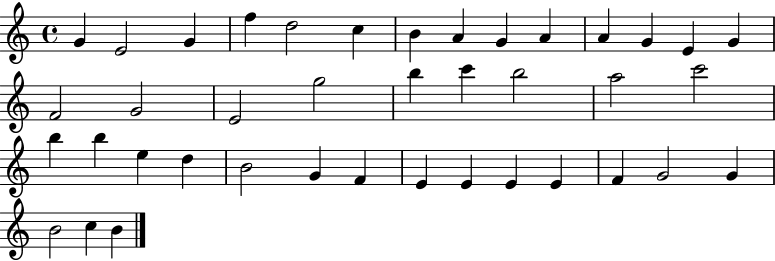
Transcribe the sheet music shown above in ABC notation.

X:1
T:
M:C
L:1/8
K:C
G2 E4 G2 | f2 d4 c2 | B2 A2 G2 A2 | A2 G2 E2 G2 |
F4 G4 | E4 g4 | b2 c'2 b4 | a4 c'4 |
b2 b2 e2 d2 | B4 G2 F2 | E2 E2 E2 E2 | F2 G4 G2 |
B4 c2 B2 |]